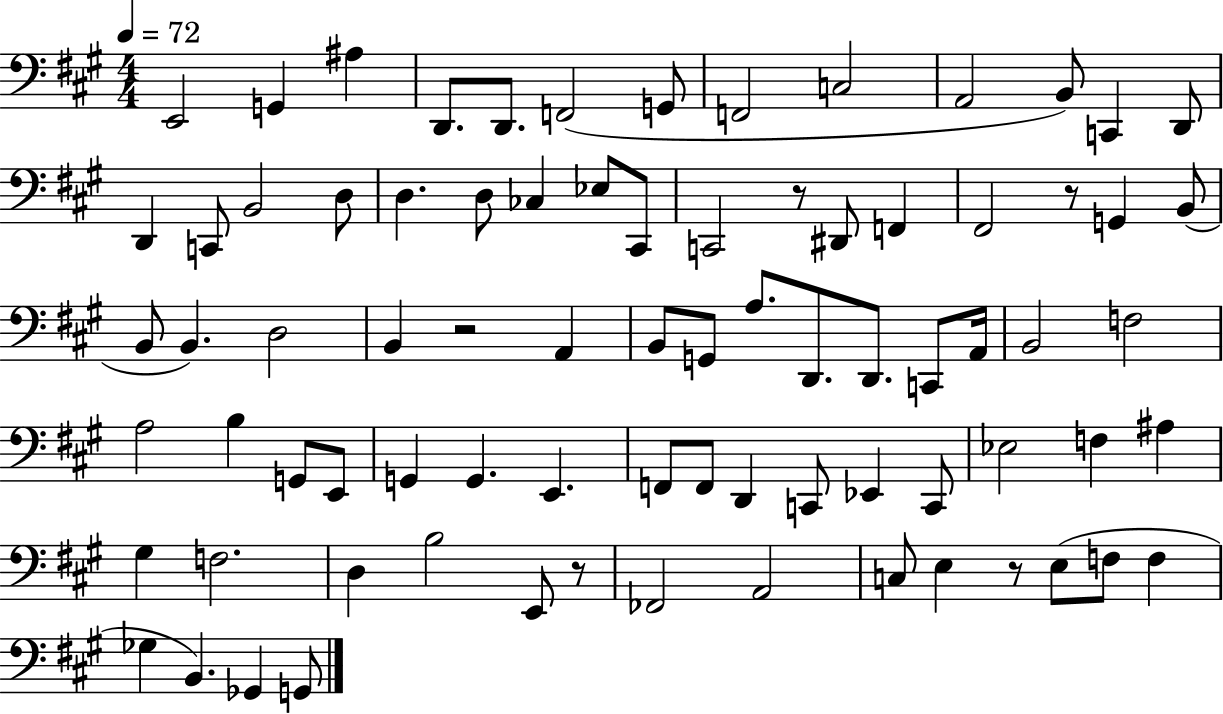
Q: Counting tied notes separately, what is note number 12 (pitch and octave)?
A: C2